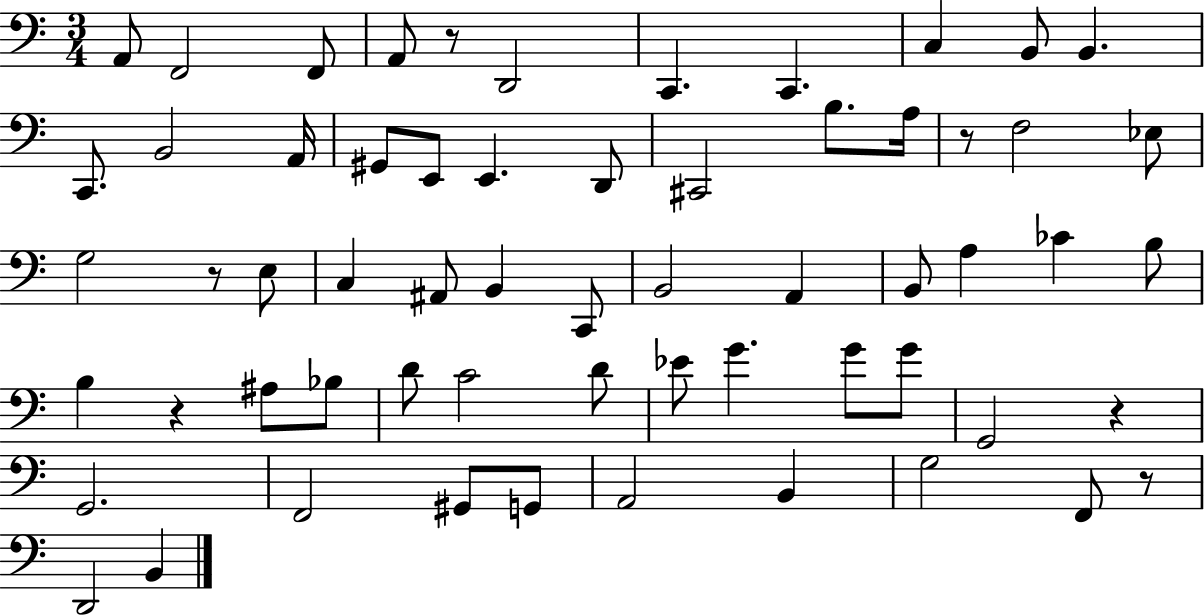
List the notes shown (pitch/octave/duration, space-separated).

A2/e F2/h F2/e A2/e R/e D2/h C2/q. C2/q. C3/q B2/e B2/q. C2/e. B2/h A2/s G#2/e E2/e E2/q. D2/e C#2/h B3/e. A3/s R/e F3/h Eb3/e G3/h R/e E3/e C3/q A#2/e B2/q C2/e B2/h A2/q B2/e A3/q Cb4/q B3/e B3/q R/q A#3/e Bb3/e D4/e C4/h D4/e Eb4/e G4/q. G4/e G4/e G2/h R/q G2/h. F2/h G#2/e G2/e A2/h B2/q G3/h F2/e R/e D2/h B2/q